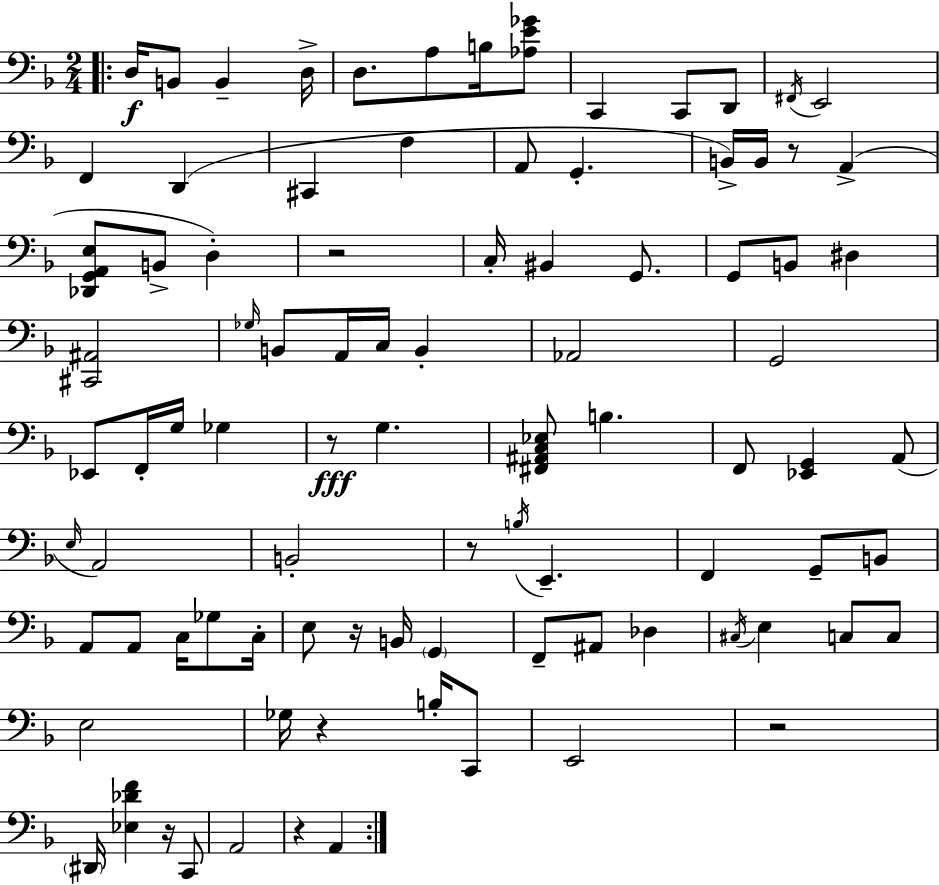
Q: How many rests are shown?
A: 9